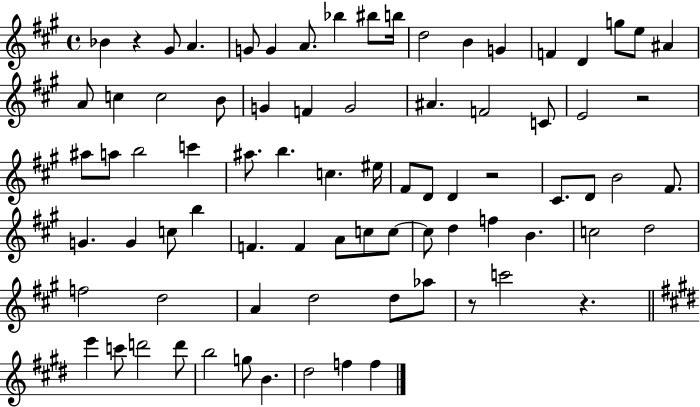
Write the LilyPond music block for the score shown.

{
  \clef treble
  \time 4/4
  \defaultTimeSignature
  \key a \major
  bes'4 r4 gis'8 a'4. | g'8 g'4 a'8. bes''4 bis''8 b''16 | d''2 b'4 g'4 | f'4 d'4 g''8 e''8 ais'4 | \break a'8 c''4 c''2 b'8 | g'4 f'4 g'2 | ais'4. f'2 c'8 | e'2 r2 | \break ais''8 a''8 b''2 c'''4 | ais''8. b''4. c''4. eis''16 | fis'8 d'8 d'4 r2 | cis'8. d'8 b'2 fis'8. | \break g'4. g'4 c''8 b''4 | f'4. f'4 a'8 c''8 c''8~ | c''8 d''4 f''4 b'4. | c''2 d''2 | \break f''2 d''2 | a'4 d''2 d''8 aes''8 | r8 c'''2 r4. | \bar "||" \break \key e \major e'''4 c'''8 d'''2 d'''8 | b''2 g''8 b'4. | dis''2 f''4 f''4 | \bar "|."
}